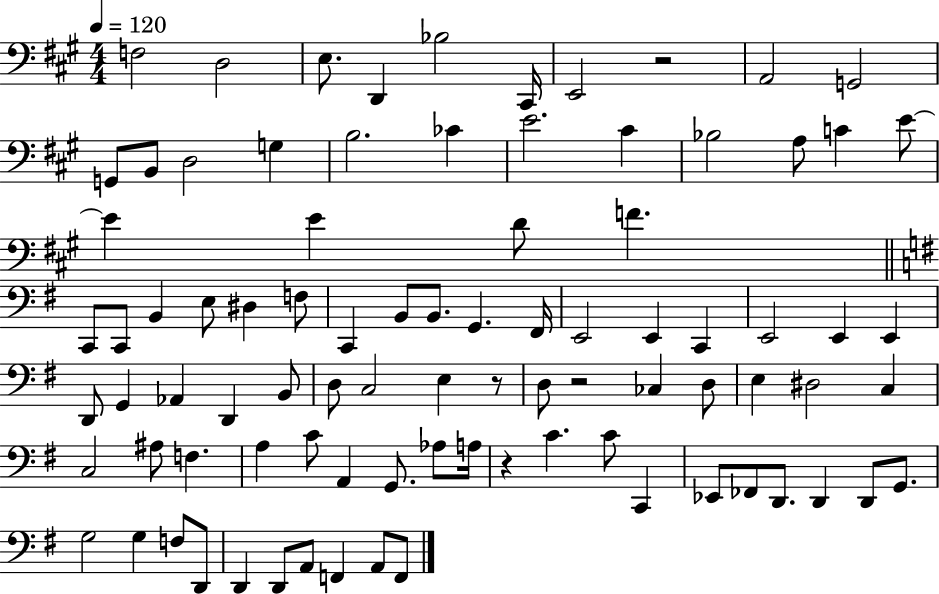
X:1
T:
M:4/4
L:1/8
Q:1/4=120
K:A clef=bass
=F,4 D,4 | E,3/2 D,,2 _B,4 C,,/2 | E,,4 z4 | A,,4 =G,,4 |
=G,, B,, D,4 =G,2 | B,6 _C2 | E6 C2 | _B,4 A, =C2 E- |
E2 E2 D =F3 ||
K:G clef=bass
C,, C,, B,,2 E, ^D,2 =F, | C,,2 B,, B,,3/2 G,,3 F,,/2 | E,,4 E,,2 C,,2 | E,,4 E,,2 E,,2 |
D,, G,,2 _A,,2 D,,2 B,, | D, C,4 E,2 z | D, z4 _C,2 D, | E,2 ^D,4 C,2 |
C,4 ^A, =F,3 | A,2 C A,,2 G,,3/2 _A, =A,/2 | z2 C3 C C,,2 | _E,, _F,, D,,3/2 D,,2 D,, G,,3/2 |
G,4 G,2 =F, D,, | D,,2 D,, A,, =F,,2 A,, =F,, |]